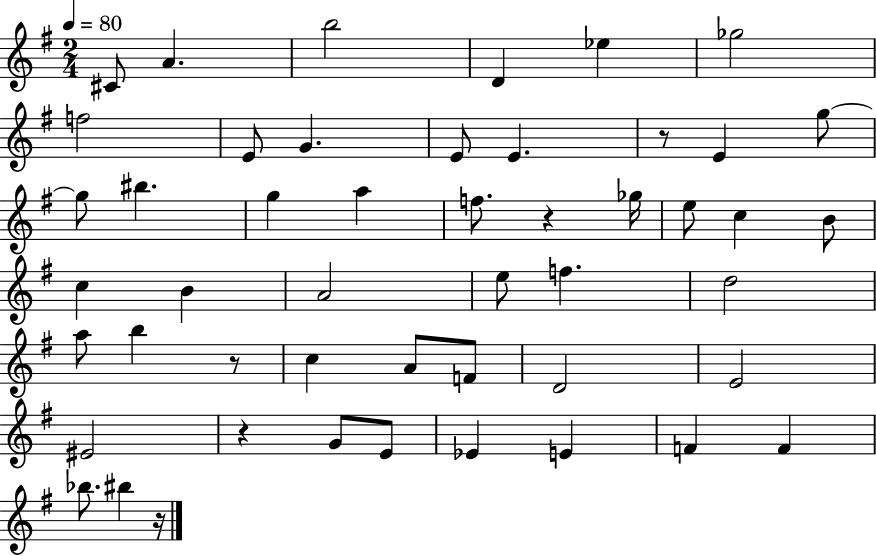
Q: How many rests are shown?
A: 5